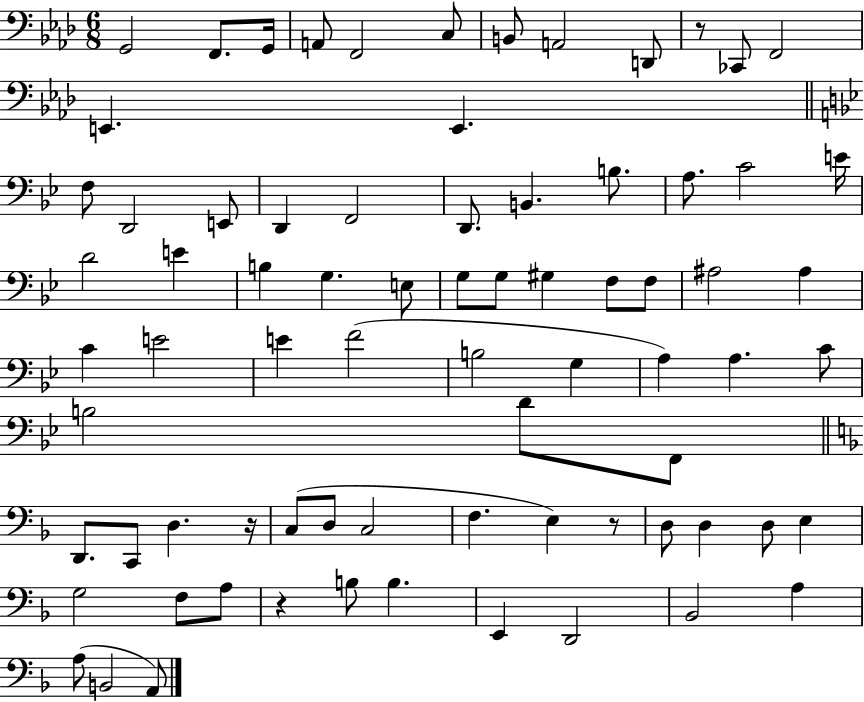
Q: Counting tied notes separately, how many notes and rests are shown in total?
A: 76